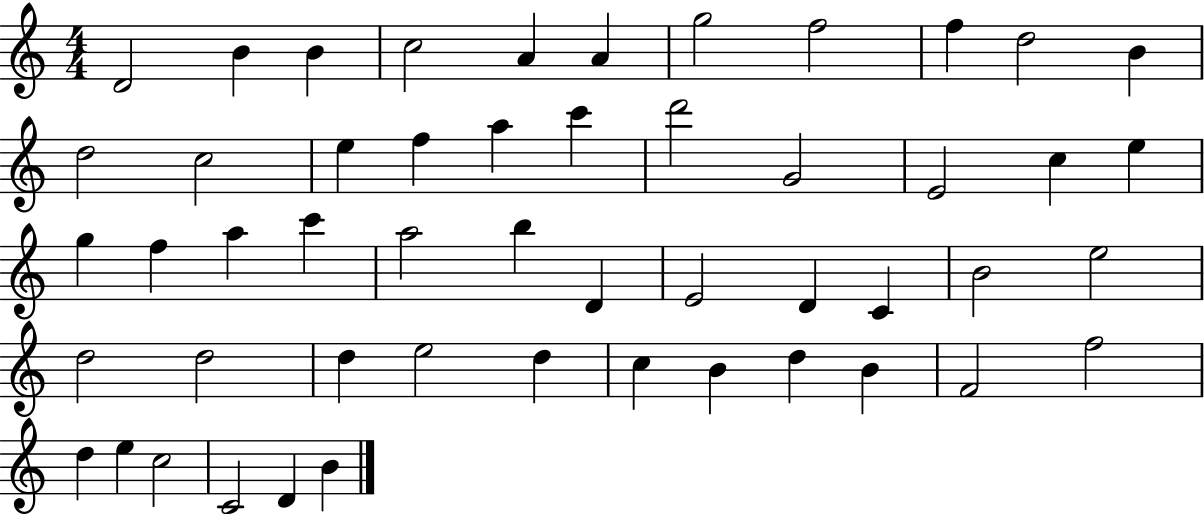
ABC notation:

X:1
T:
M:4/4
L:1/8
K:C
D4 B2 B2 | c4 A2 A2 | g4 f4 | f2 d4 B2 |
d4 c4 | e2 f2 a2 c'2 | d'4 G4 | E4 c2 e2 |
g2 f2 a2 c'2 | a4 b2 D2 | E4 D2 C2 | B4 e4 |
d4 d4 | d2 e4 d2 | c2 B2 d2 B2 | F4 f4 |
d2 e2 c4 | C4 D2 B2 |]